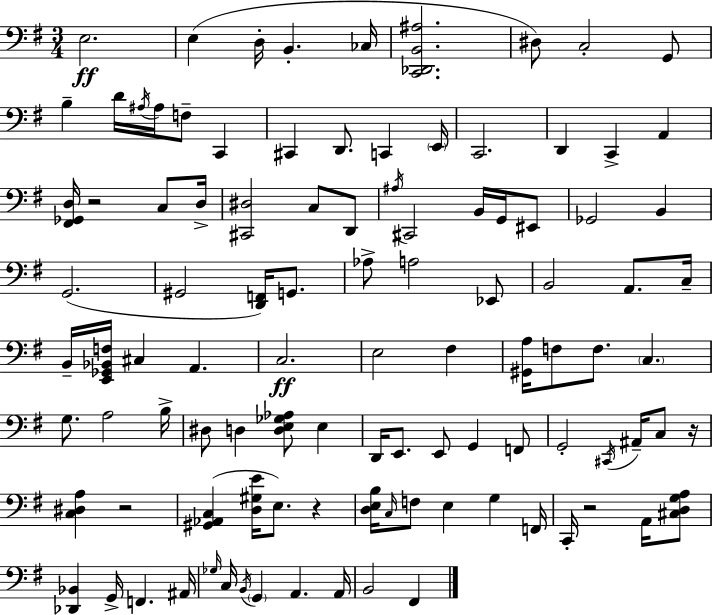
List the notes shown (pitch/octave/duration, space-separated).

E3/h. E3/q D3/s B2/q. Cb3/s [C2,Db2,B2,A#3]/h. D#3/e C3/h G2/e B3/q D4/s {A#3/s} A#3/s F3/e C2/q C#2/q D2/e. C2/q E2/s C2/h. D2/q C2/q A2/q [F#2,Gb2,D3]/s R/h C3/e D3/s [C#2,D#3]/h C3/e D2/e {A#3/s} C#2/h B2/s G2/s E#2/e Gb2/h B2/q G2/h. G#2/h [D2,F2]/s G2/e. Ab3/e A3/h Eb2/e B2/h A2/e. C3/s B2/s [E2,Gb2,Bb2,F3]/s C#3/q A2/q. C3/h. E3/h F#3/q [G#2,A3]/s F3/e F3/e. C3/q. G3/e. A3/h B3/s D#3/e D3/q [D3,E3,Gb3,Ab3]/e E3/q D2/s E2/e. E2/e G2/q F2/e G2/h {C#2/s} A#2/s C3/e R/s [C3,D#3,A3]/q R/h [G#2,Ab2,C3]/q [D3,G#3,E4]/s E3/e. R/q [D3,E3,B3]/s {C3/s} F3/e E3/q G3/q F2/s C2/s R/h A2/s [C#3,D3,G3,A3]/e [Db2,Bb2]/q G2/s F2/q. A#2/s {Gb3/s} C3/s {B2/s} G2/q A2/q. A2/s B2/h F#2/q